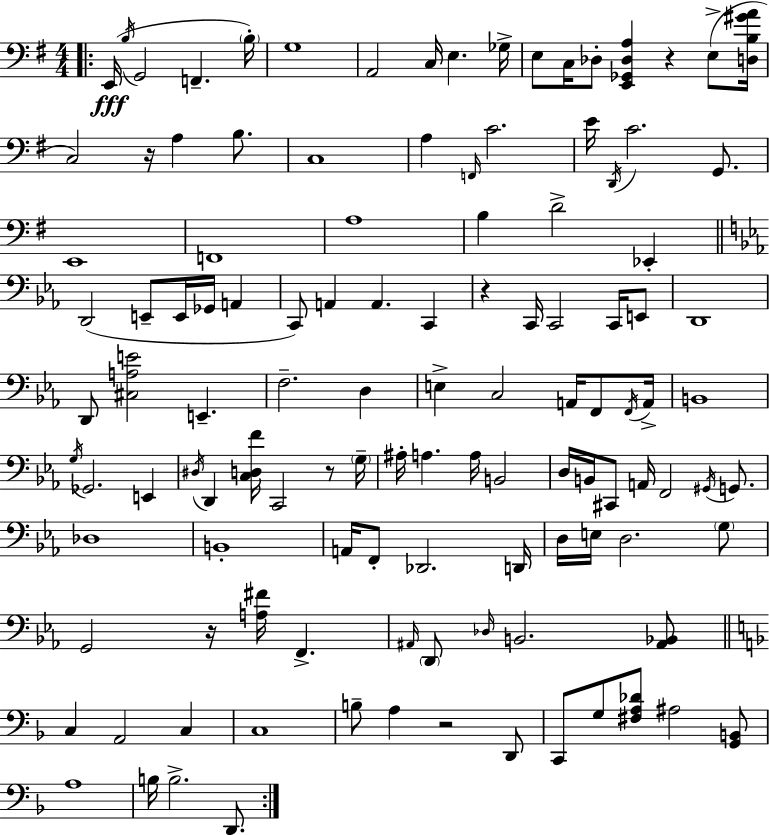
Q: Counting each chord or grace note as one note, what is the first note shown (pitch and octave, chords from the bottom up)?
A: E2